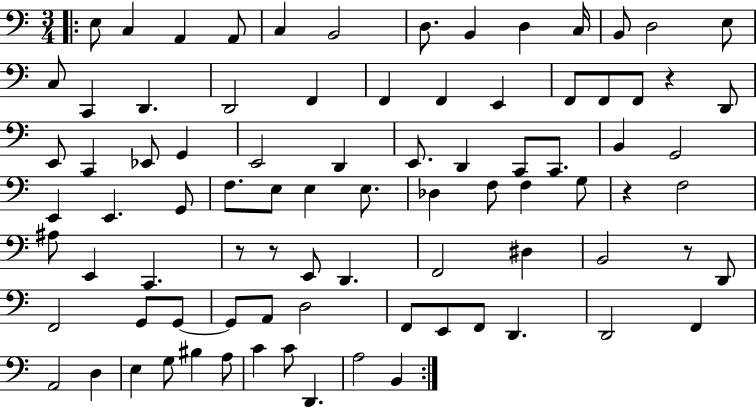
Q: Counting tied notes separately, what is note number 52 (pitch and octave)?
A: C2